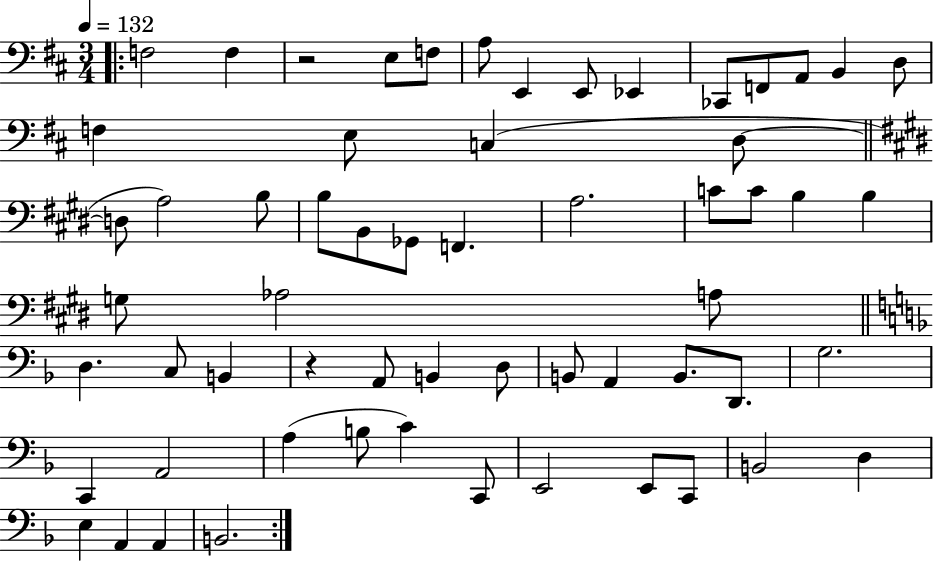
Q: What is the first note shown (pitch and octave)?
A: F3